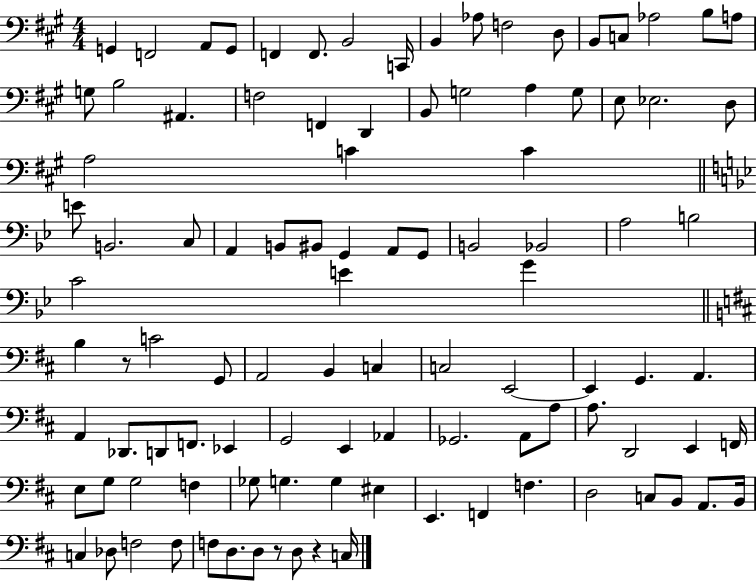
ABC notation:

X:1
T:
M:4/4
L:1/8
K:A clef=bass
=G,,2 =F,,4 A,, =G,, | =F,,2 =F,,3/2 B,,4 =C,,/2 | B,,2 _A, =F,4 D, | B,, =C, _A,4 B, =A, |
=G, B,4 ^A,,3 | =F,4 =F,,2 D,,2 | B,, =G,4 A,2 =G, | E, _E,6 D, |
A,4 =C2 =C2 ||
K:Bb clef=bass
=E =B,,6 C, | A,,2 =B,, ^B,, G,,2 A,, G,, | =B,,4 _B,,4 | A,4 =B,4 |
C4 =E2 G2 ||
K:Bm clef=bass
B,2 z =C4 G,, | A,,4 B,,2 =C,2 | =C,4 E,,4- | E,,2 G,,3 A,,3 |
A,,2 _D,,3/2 =D,, =F,,3/2 _E,,2 | G,,4 E,,2 _A,,2 | _G,,6 A,, A, | A,3/2 D,,4 E,,2 =F,,/2 |
E, G, G,4 =F,2 | _G, =G,3 =G,2 ^E,2 | E,,3 =F,,2 =F,3 | D,4 =C, B,, A,,3/2 B,,/2 |
=C,2 _D, =F,4 =F, | =F, D,3/2 D, z D, z2 =C,/2 |]